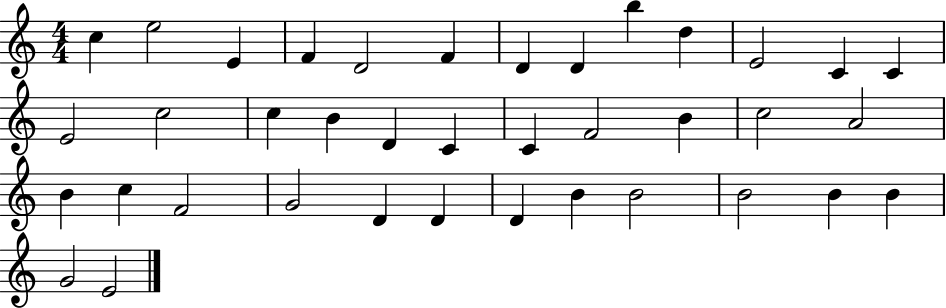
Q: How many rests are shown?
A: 0